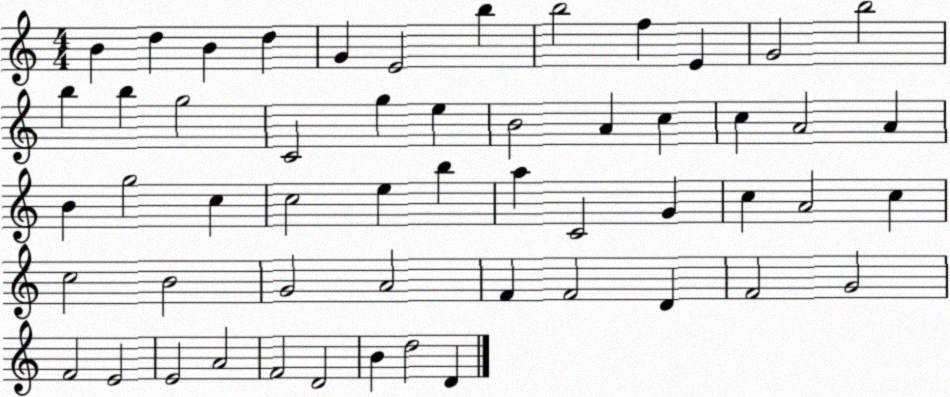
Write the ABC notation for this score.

X:1
T:
M:4/4
L:1/8
K:C
B2 d2 B2 d2 | G2 E4 b2 | b4 f2 E2 | G4 b4 |
b2 b2 g4 | C4 g2 e2 | B4 A2 c2 | c2 A4 A2 |
B2 g4 c2 | c4 e2 b2 | a2 C4 G2 | c2 A4 c2 |
c4 B4 | G4 A4 | F2 F4 D2 | F4 G4 |
F4 E4 | E4 A4 | F4 D4 | B2 d4 D2 |]